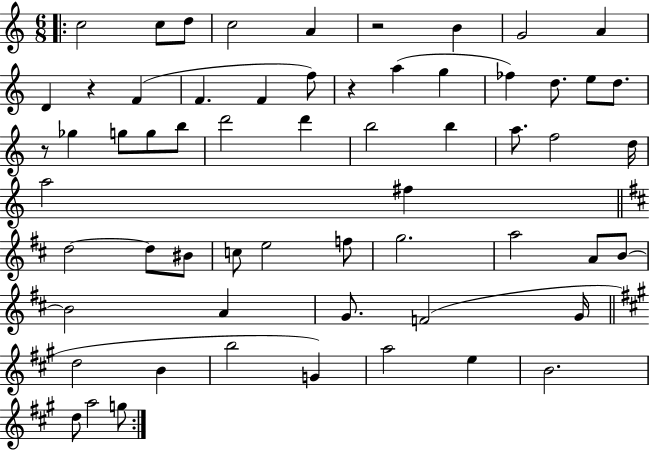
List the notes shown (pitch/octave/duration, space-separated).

C5/h C5/e D5/e C5/h A4/q R/h B4/q G4/h A4/q D4/q R/q F4/q F4/q. F4/q F5/e R/q A5/q G5/q Fb5/q D5/e. E5/e D5/e. R/e Gb5/q G5/e G5/e B5/e D6/h D6/q B5/h B5/q A5/e. F5/h D5/s A5/h F#5/q D5/h D5/e B#4/e C5/e E5/h F5/e G5/h. A5/h A4/e B4/e B4/h A4/q G4/e. F4/h G4/s D5/h B4/q B5/h G4/q A5/h E5/q B4/h. D5/e A5/h G5/e